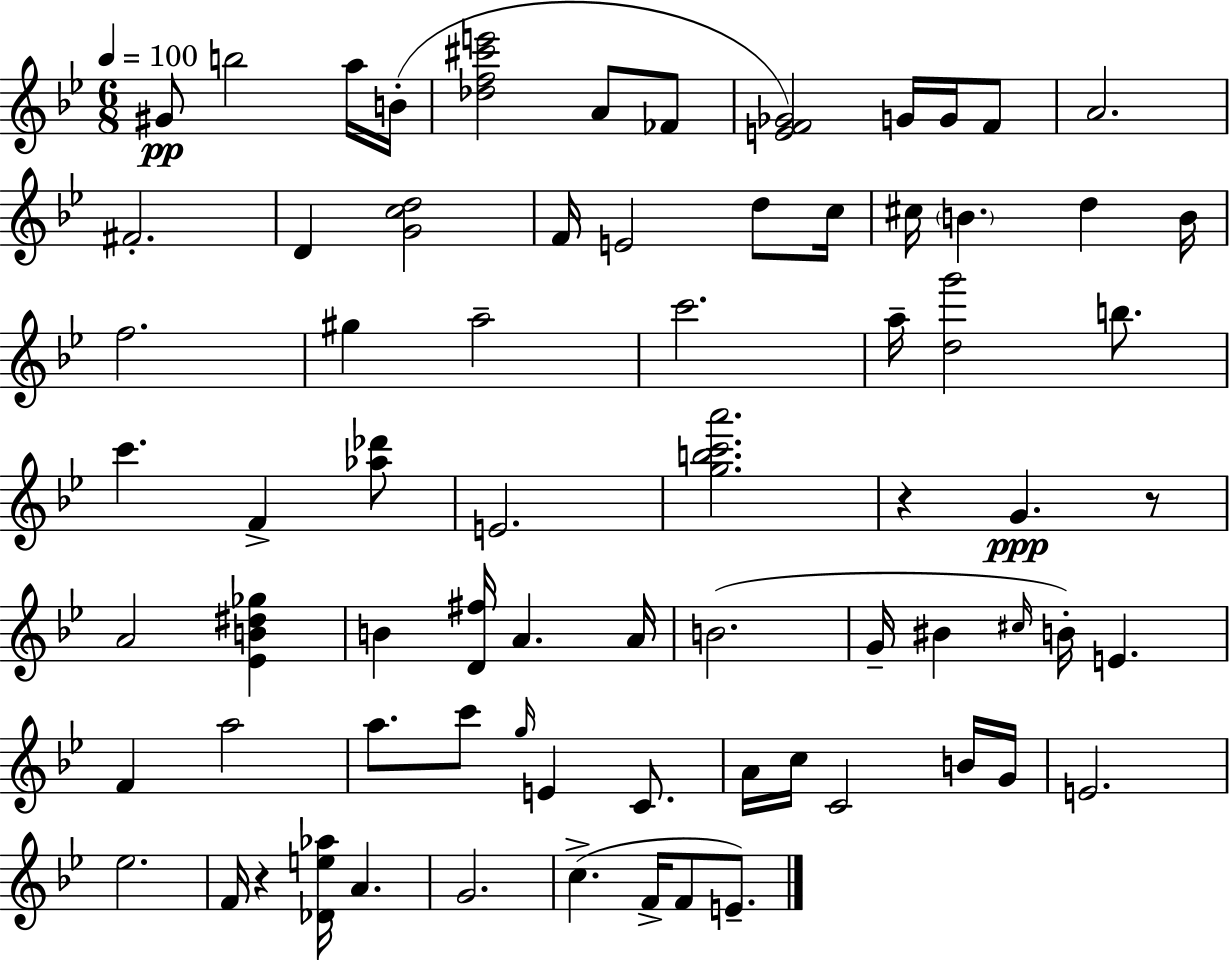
G#4/e B5/h A5/s B4/s [Db5,F5,C#6,E6]/h A4/e Fb4/e [E4,F4,Gb4]/h G4/s G4/s F4/e A4/h. F#4/h. D4/q [G4,C5,D5]/h F4/s E4/h D5/e C5/s C#5/s B4/q. D5/q B4/s F5/h. G#5/q A5/h C6/h. A5/s [D5,G6]/h B5/e. C6/q. F4/q [Ab5,Db6]/e E4/h. [G5,B5,C6,A6]/h. R/q G4/q. R/e A4/h [Eb4,B4,D#5,Gb5]/q B4/q [D4,F#5]/s A4/q. A4/s B4/h. G4/s B#4/q {C#5/s} B4/s E4/q. F4/q A5/h A5/e. C6/e {G5/s} E4/q C4/e. A4/s C5/s C4/h B4/s G4/s E4/h. Eb5/h. F4/s R/q [Db4,E5,Ab5]/s A4/q. G4/h. C5/q. F4/s F4/e E4/e.